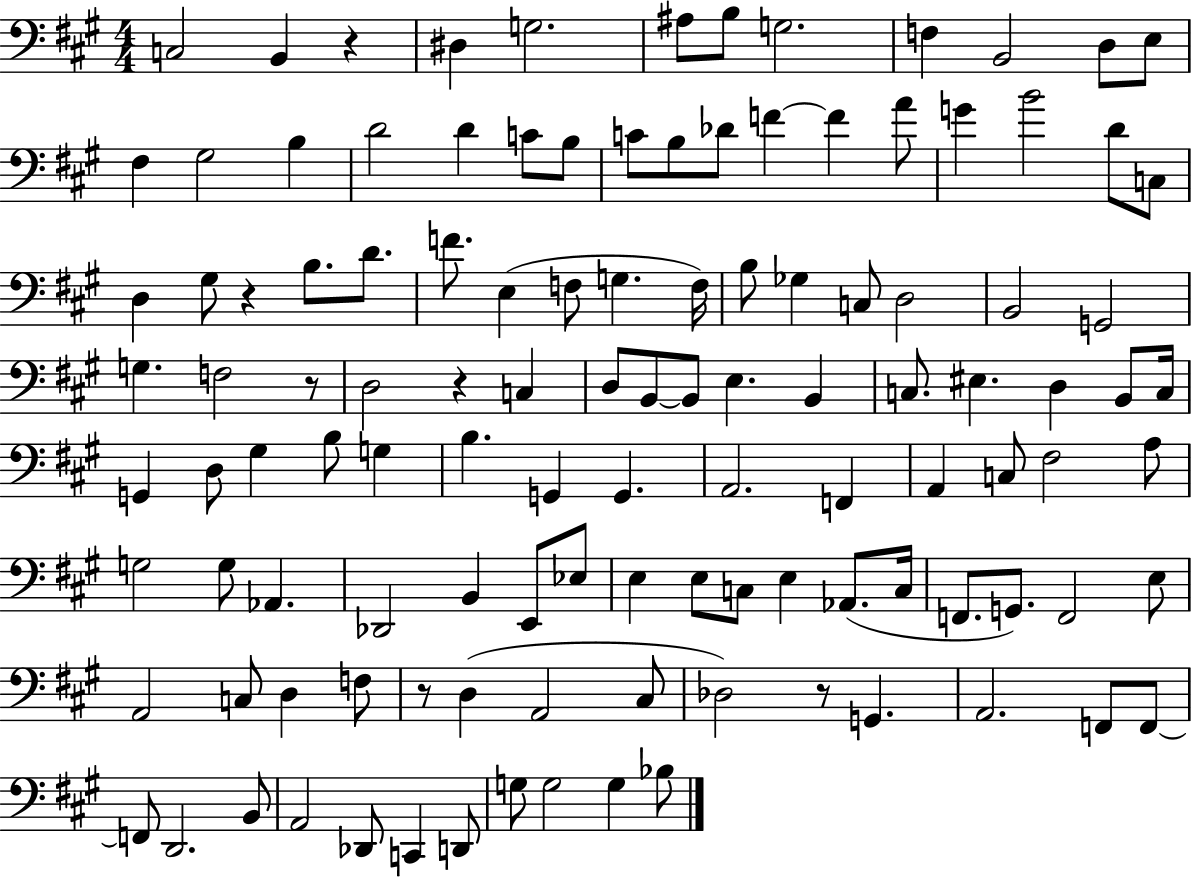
X:1
T:
M:4/4
L:1/8
K:A clef=bass
=C,4 B,,2 z2 | ^D,2 =G,6 | ^A, B, =G,6 | =F,2 B,,4 D, E, |
F,2 G,4 B,2 | D4 D2 =C B, | =C B, _D =F2- =F2 A | =G2 B4 D =C, |
D,2 G, z2 B,3/2 D3/2 | =F3/2 (E,2 =F, =G,3 =F,/2) | B, _G,2 =C, D,4 | B,,4 =G,,4 |
=G,3 =F,4 z | D,4 z2 =C,2 | D, B,,- B,, E,3 B,,2 | =C,3/2 ^E,3 D,2 B,, =C,/2 |
=G,,2 D, ^G,2 B, =G,2 | B,3 =G,,2 =G,,3 | A,,6 =F,,2 | A,,2 =C, F,4 A, |
=G,4 =G, _A,,3 | _D,,4 B,,2 E,, _E, | E,2 E, =C, E,2 (_A,,3/2 =C,/2 | =F,,3/2 =G,,3/2) =F,,4 E, |
A,,4 =C, D,2 =F, | z (D,2 A,,4 C, | _D,4) z =G,,3 | A,,6 =F,, =F,,- |
=F,, D,,6 B,, | A,,4 _D,, =C,,2 =D,, | =G, =G,4 =G,2 _B, |]